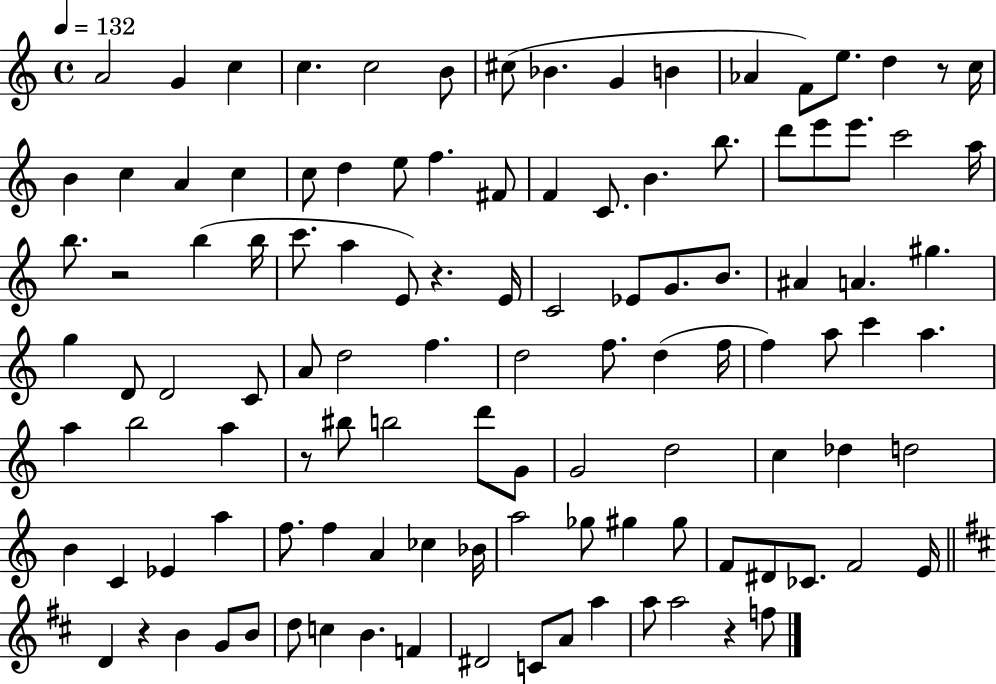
A4/h G4/q C5/q C5/q. C5/h B4/e C#5/e Bb4/q. G4/q B4/q Ab4/q F4/e E5/e. D5/q R/e C5/s B4/q C5/q A4/q C5/q C5/e D5/q E5/e F5/q. F#4/e F4/q C4/e. B4/q. B5/e. D6/e E6/e E6/e. C6/h A5/s B5/e. R/h B5/q B5/s C6/e. A5/q E4/e R/q. E4/s C4/h Eb4/e G4/e. B4/e. A#4/q A4/q. G#5/q. G5/q D4/e D4/h C4/e A4/e D5/h F5/q. D5/h F5/e. D5/q F5/s F5/q A5/e C6/q A5/q. A5/q B5/h A5/q R/e B#5/e B5/h D6/e G4/e G4/h D5/h C5/q Db5/q D5/h B4/q C4/q Eb4/q A5/q F5/e. F5/q A4/q Cb5/q Bb4/s A5/h Gb5/e G#5/q G#5/e F4/e D#4/e Cb4/e. F4/h E4/s D4/q R/q B4/q G4/e B4/e D5/e C5/q B4/q. F4/q D#4/h C4/e A4/e A5/q A5/e A5/h R/q F5/e